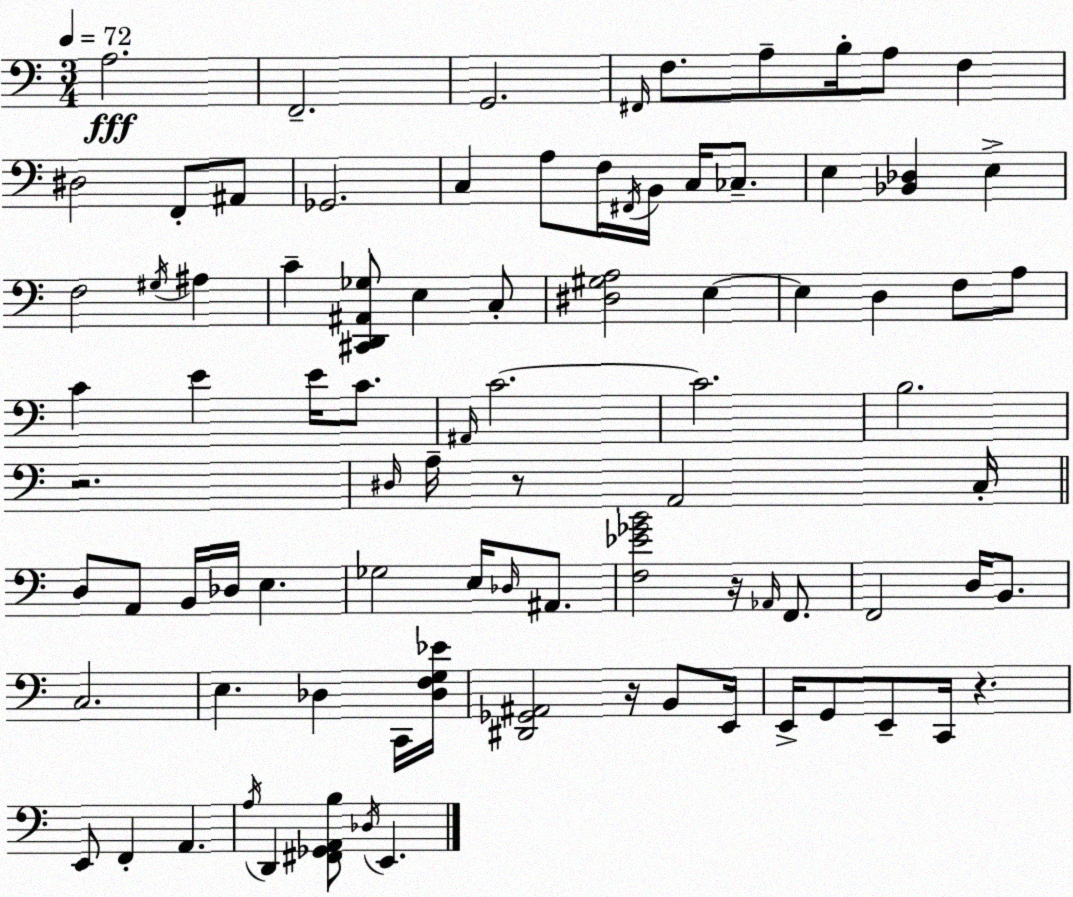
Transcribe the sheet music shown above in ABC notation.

X:1
T:
M:3/4
L:1/8
Q:1/4=72
K:C clef=bass
!fff!A,6 | !tenuto!F,,6 | G,,6 | {^F,,/2} =F,3/2 !tenuto!A, .B,/2 A, =F,2 |
^D,4 .F,, ^A,, | _G,,6 | C,2 A, F,/2 {/^F,,/2} B,,/2 C,/2 !tenuto!_C,3/2 | E,2 [_B,,_D,]2 !accent!E,2 |
F,4 {/^G,/2} ^A,2 | !tenuto!C2 [^C,,D,,^A,,_G,] E,2 .=C, | [^D,^G,A,]4 E,2- | E,2 D,2 F, A, |
C2 E2 E/2 C3/2 | {^A,,/2} C6- | C6 | B,6 |
z6 | {^D,/2} !tenuto!A,/2 z A,,4 .C,/2 ||
K:Am clef=bass
D, A,, B,,/2 _D,/2 E,3 | _G,4 E,/2 {_D,/2} ^A,,3/2 | [F,_E_GB]4 z/2 {_A,,/2} F,,3/2 | F,,4 D,/2 B,,3/2 |
C,6 | E,3 _D,2 C,,/2 [_D,F,G,_E]/2 | [^D,,_G,,^A,,]4 z/2 B,, E,,/2 | !accent!E,,/2 G,, !tenuto!E,, C,,/2 z3 |
E,, .F,,2 A,,3 | {/A,/2} D,,2 [^F,,_G,,A,,B,] {/_D,/2} E,,3 |]